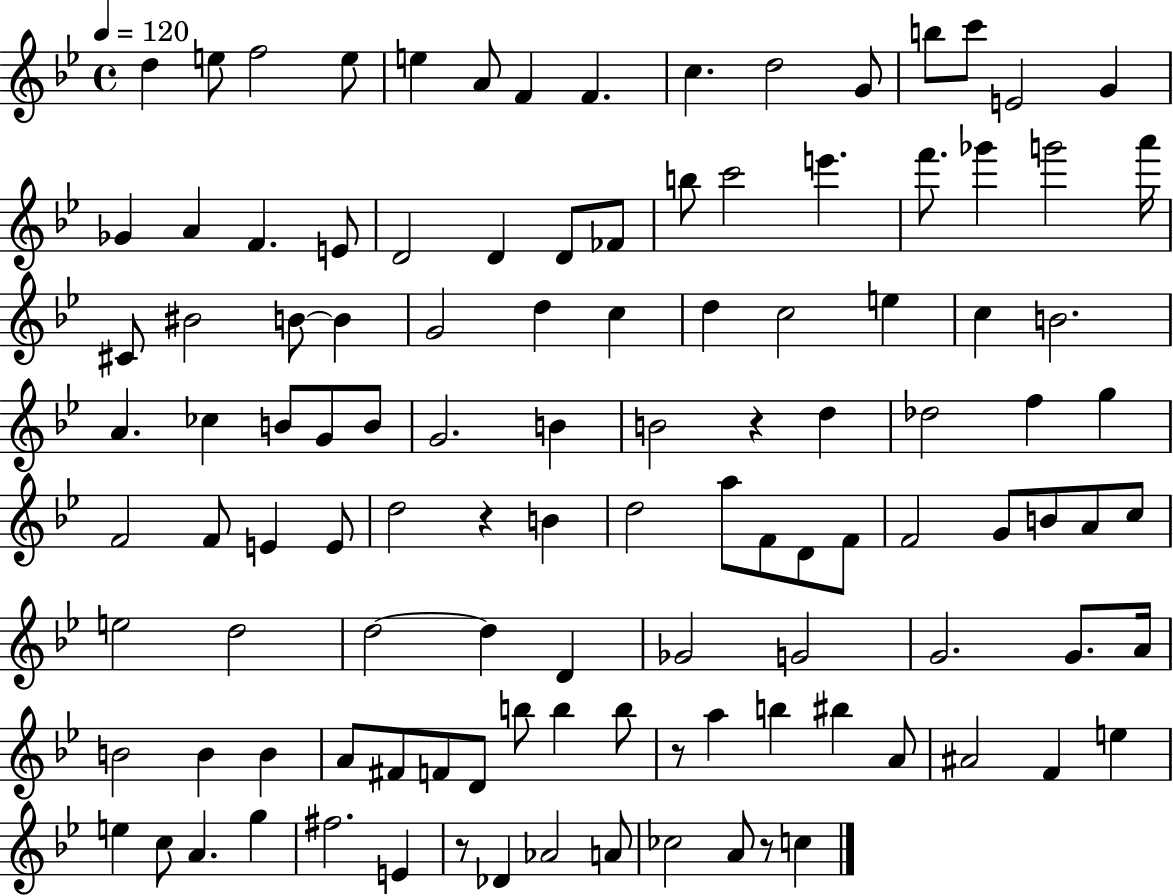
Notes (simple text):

D5/q E5/e F5/h E5/e E5/q A4/e F4/q F4/q. C5/q. D5/h G4/e B5/e C6/e E4/h G4/q Gb4/q A4/q F4/q. E4/e D4/h D4/q D4/e Fb4/e B5/e C6/h E6/q. F6/e. Gb6/q G6/h A6/s C#4/e B#4/h B4/e B4/q G4/h D5/q C5/q D5/q C5/h E5/q C5/q B4/h. A4/q. Cb5/q B4/e G4/e B4/e G4/h. B4/q B4/h R/q D5/q Db5/h F5/q G5/q F4/h F4/e E4/q E4/e D5/h R/q B4/q D5/h A5/e F4/e D4/e F4/e F4/h G4/e B4/e A4/e C5/e E5/h D5/h D5/h D5/q D4/q Gb4/h G4/h G4/h. G4/e. A4/s B4/h B4/q B4/q A4/e F#4/e F4/e D4/e B5/e B5/q B5/e R/e A5/q B5/q B#5/q A4/e A#4/h F4/q E5/q E5/q C5/e A4/q. G5/q F#5/h. E4/q R/e Db4/q Ab4/h A4/e Cb5/h A4/e R/e C5/q